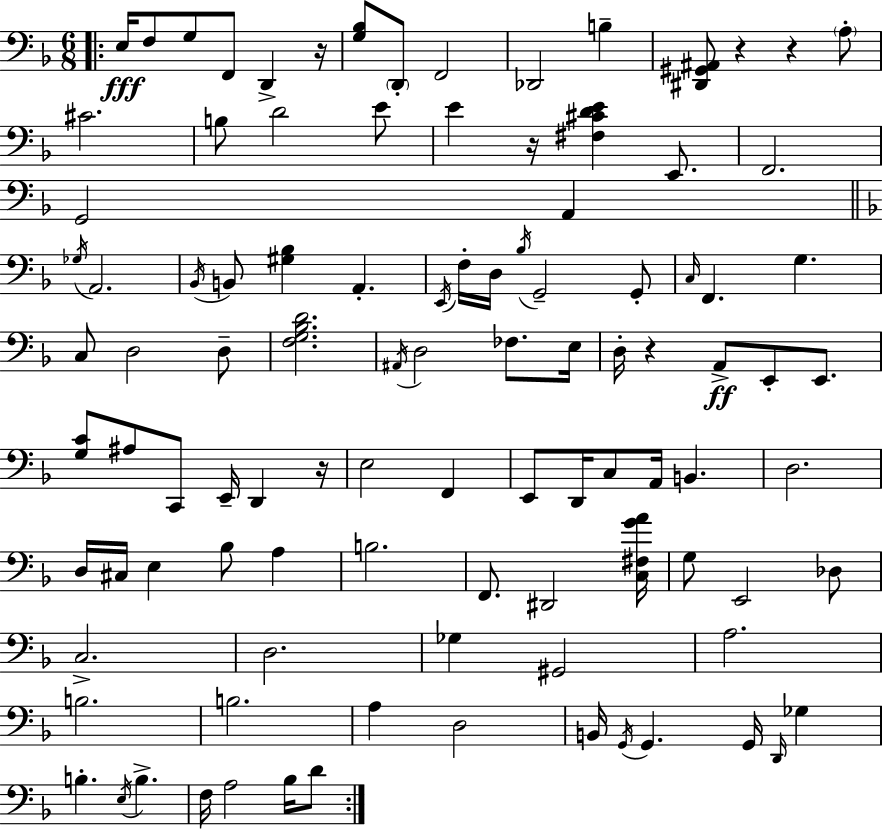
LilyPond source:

{
  \clef bass
  \numericTimeSignature
  \time 6/8
  \key f \major
  \repeat volta 2 { \bar ".|:" e16\fff f8 g8 f,8 d,4-> r16 | <g bes>8 \parenthesize d,8-. f,2 | des,2 b4-- | <dis, gis, ais,>8 r4 r4 \parenthesize a8-. | \break cis'2. | b8 d'2 e'8 | e'4 r16 <fis cis' d' e'>4 e,8. | f,2. | \break g,2 a,4 | \bar "||" \break \key d \minor \acciaccatura { ges16 } a,2. | \acciaccatura { bes,16 } b,8 <gis bes>4 a,4.-. | \acciaccatura { e,16 } f16-. d16 \acciaccatura { bes16 } g,2-- g,8-. | \grace { c16 } f,4. g4. | \break c8 d2 d8-- | <f g bes d'>2. | \acciaccatura { ais,16 } d2 fes8. e16 | d16-. r4 a,8->\ff e,8-. e,8. | \break <g c'>8 ais8 c,8 e,16-- d,4 r16 | e2 f,4 | e,8 d,16 c8 a,16 b,4. | d2. | \break d16 cis16 e4 bes8 a4 | b2. | f,8. dis,2 <c fis g' a'>16 | g8 e,2 des8 | \break c2.-> | d2. | ges4 gis,2 | a2. | \break b2. | b2. | a4 d2 | b,16 \acciaccatura { g,16 } g,4. g,16 \grace { d,16 } ges4 | \break b4.-. \acciaccatura { e16 } b4.-> | f16 a2 bes16 d'8 | }
}